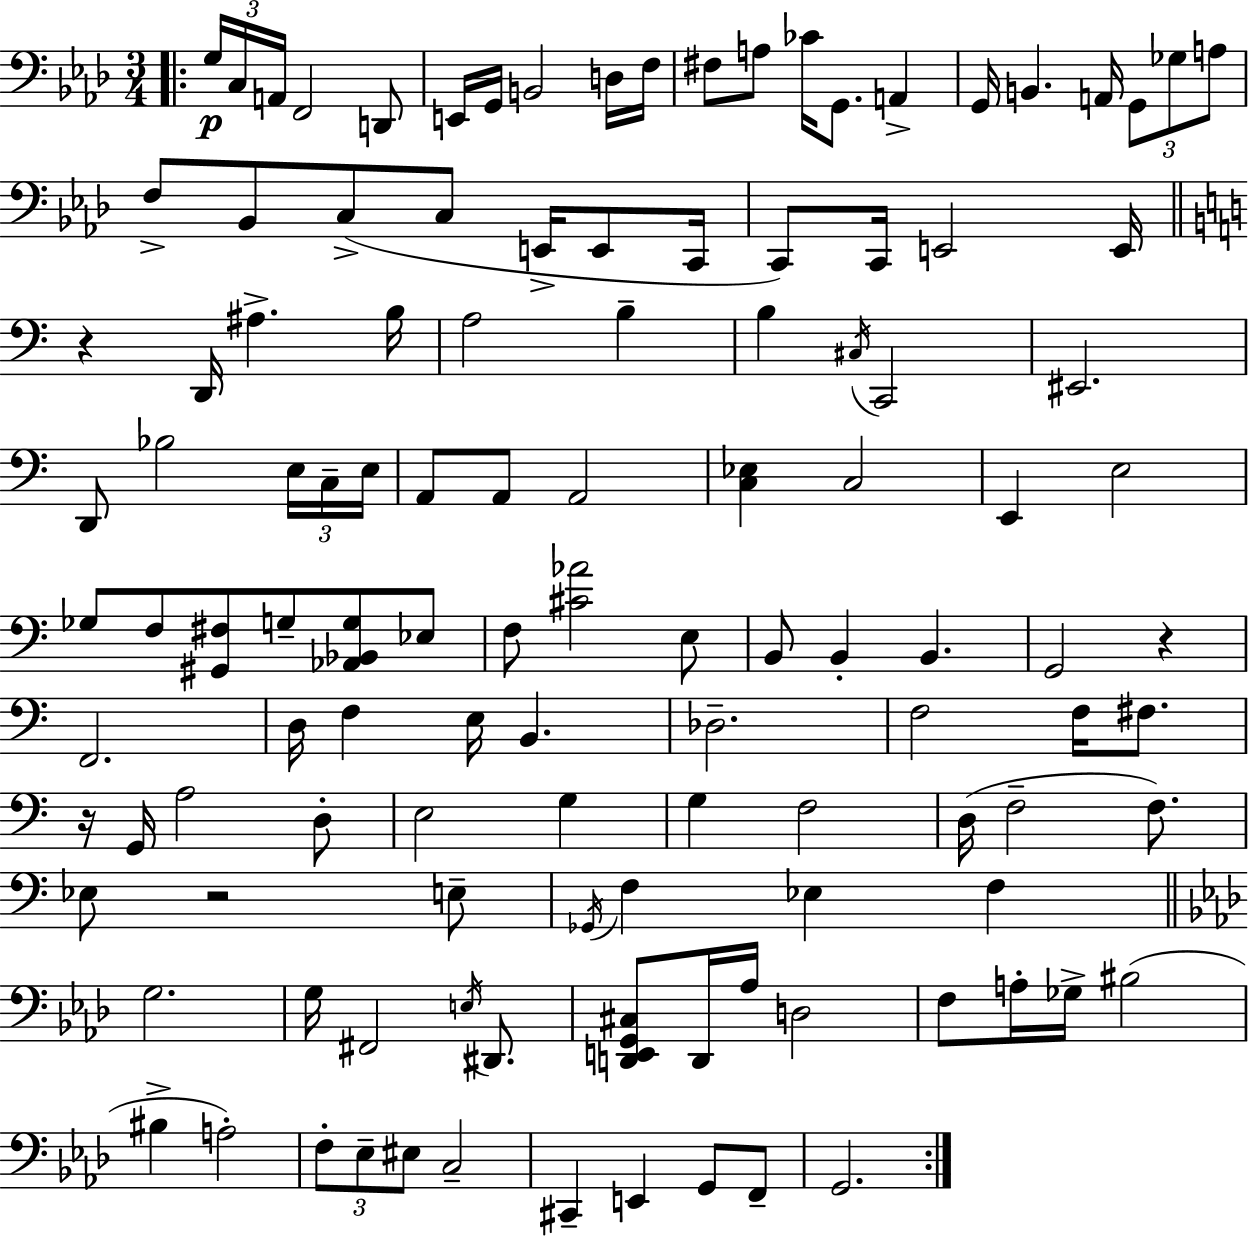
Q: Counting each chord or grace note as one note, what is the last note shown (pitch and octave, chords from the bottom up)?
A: G2